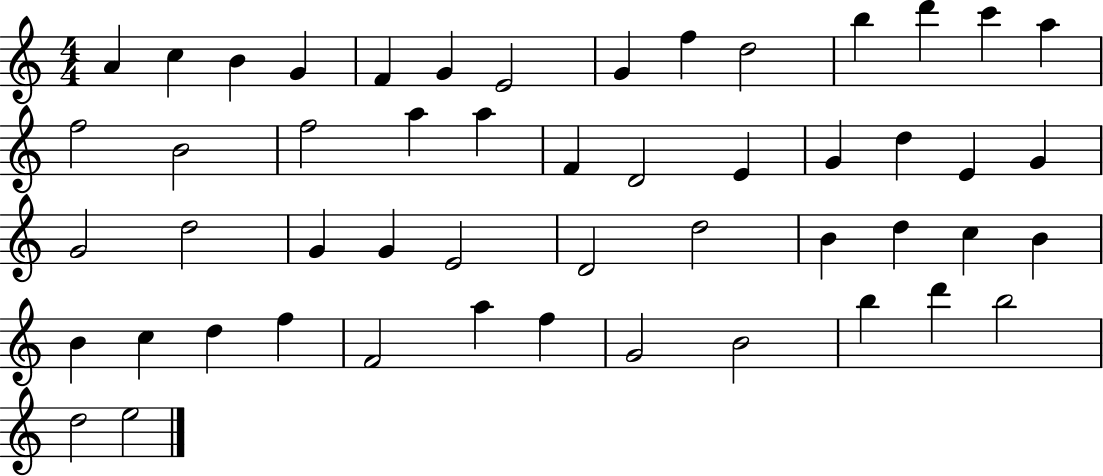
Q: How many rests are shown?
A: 0